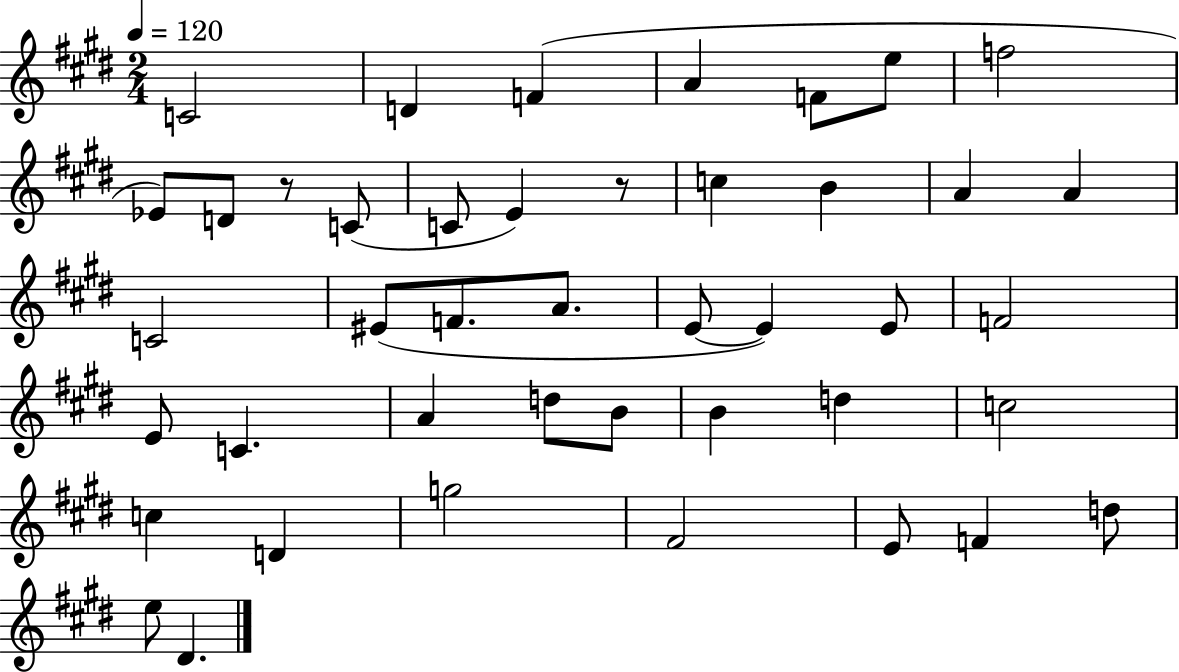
C4/h D4/q F4/q A4/q F4/e E5/e F5/h Eb4/e D4/e R/e C4/e C4/e E4/q R/e C5/q B4/q A4/q A4/q C4/h E#4/e F4/e. A4/e. E4/e E4/q E4/e F4/h E4/e C4/q. A4/q D5/e B4/e B4/q D5/q C5/h C5/q D4/q G5/h F#4/h E4/e F4/q D5/e E5/e D#4/q.